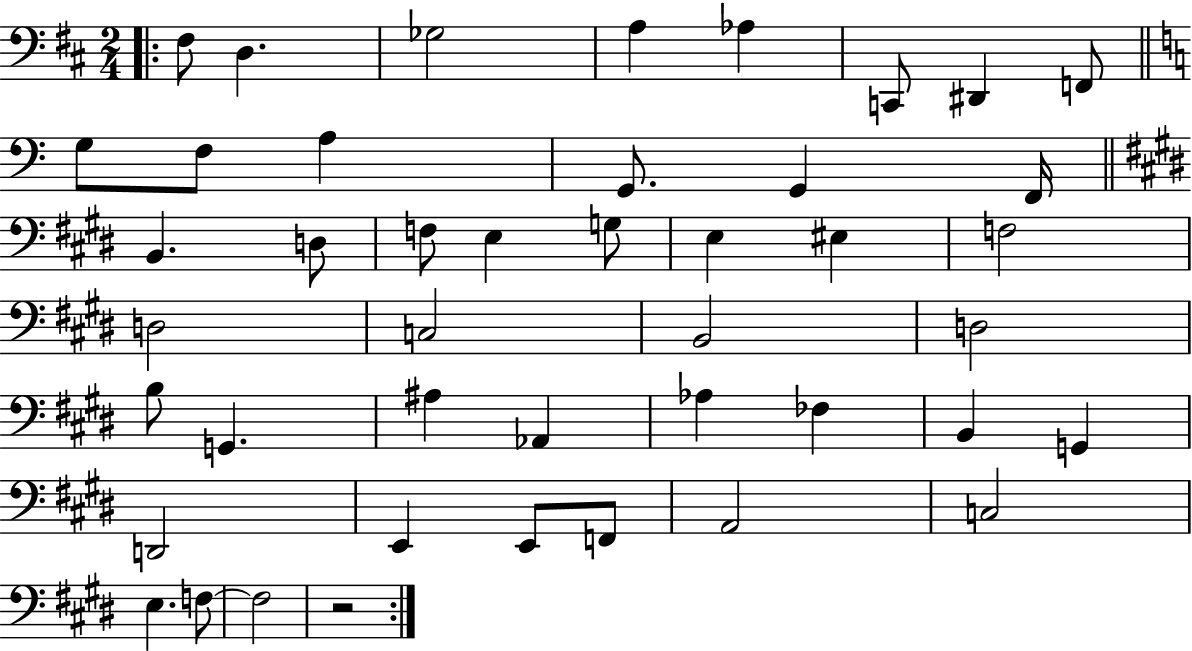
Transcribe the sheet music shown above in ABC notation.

X:1
T:
M:2/4
L:1/8
K:D clef=bass
|: F, D,3 | _G,4 | A,2 _A,2 | =C,, ^D,,2 =F,, ||
K:C clef=bass
G, F, A,2 | G,,3/2 G,,2 F,,/2 ||
K:E clef=bass
B,,3 =D, | =F, E,2 =G, | E,2 ^E,2 | =F,4 |
=D,4 | =C,4 | B,,4 | =D,4 |
B, =G,,3 | ^A,2 _A,,2 | _A,2 _F,2 | B,,2 =G,,2 |
=D,,4 | E,,2 E,, =F,, | A,,4 | =C,4 |
E,3 =F,- | =F,4 | z4 :|